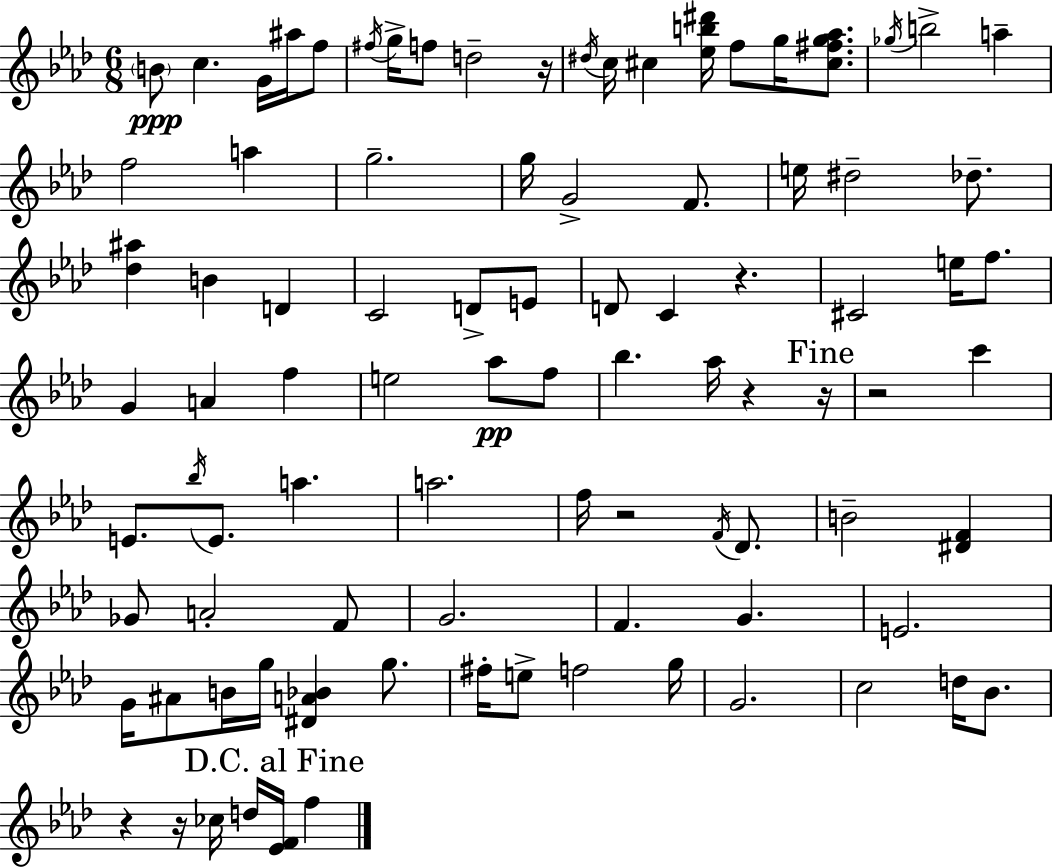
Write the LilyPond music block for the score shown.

{
  \clef treble
  \numericTimeSignature
  \time 6/8
  \key aes \major
  \parenthesize b'8\ppp c''4. g'16 ais''16 f''8 | \acciaccatura { fis''16 } g''16-> f''8 d''2-- r16 | \acciaccatura { dis''16 } c''16 cis''4 <ees'' b'' dis'''>16 f''8 g''16 <cis'' fis'' g'' aes''>8. | \acciaccatura { ges''16 } b''2-> a''4-- | \break f''2 a''4 | g''2.-- | g''16 g'2-> f'8. | e''16 dis''2-- des''8.-- | \break <des'' ais''>4 b'4 d'4 | c'2 d'8-> e'8 | d'8 c'4 r4. | cis'2 e''16 f''8. | \break g'4 a'4 f''4 | e''2 aes''8\pp f''8 | bes''4. aes''16 r4 r16 | \once \override Score.RehearsalMark.break-visibility = #begin-of-line-invisible \once \override Score.RehearsalMark.self-alignment-X = #RIGHT \mark "Fine" r2 c'''4 | \break e'8. \acciaccatura { bes''16 } e'8. a''4. | a''2. | f''16 r2 \acciaccatura { f'16 } des'8. | b'2-- <dis' f'>4 | \break ges'8 a'2-. f'8 | g'2. | f'4. g'4. | e'2. | \break g'16 ais'8 b'16 g''16 <dis' a' bes'>4 g''8. | fis''16-. e''8-> f''2 g''16 | g'2. | c''2 d''16 bes'8. | \break r4 r16 ces''16 d''16 <ees' f'>16 f''4 | \once \override Score.RehearsalMark.break-visibility = #begin-of-line-invisible \once \override Score.RehearsalMark.self-alignment-X = #RIGHT \mark "D.C. al Fine" \bar "|."
}